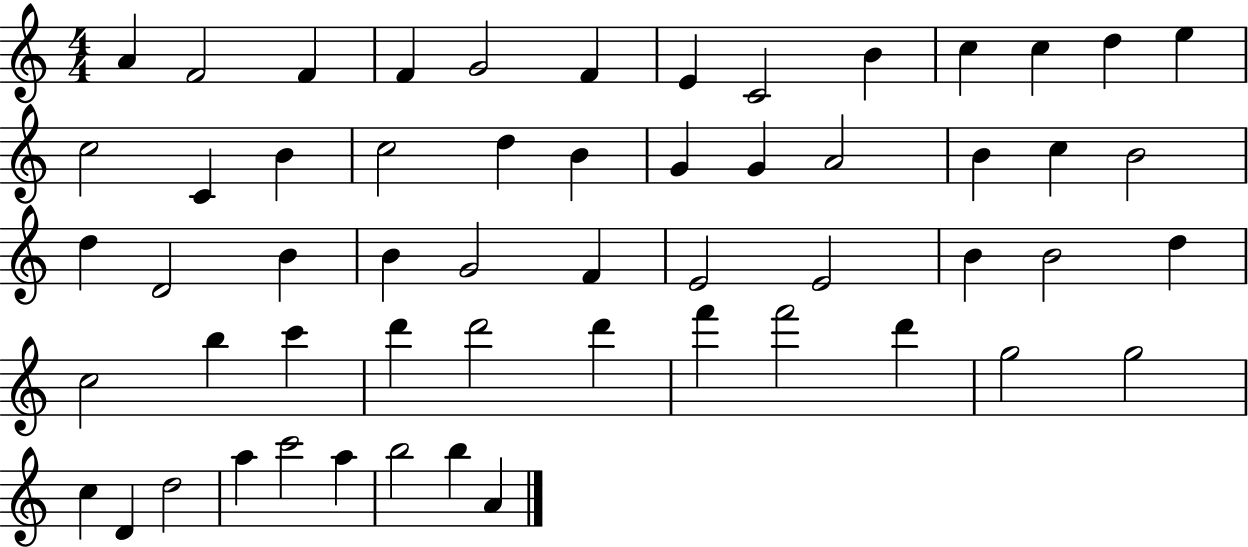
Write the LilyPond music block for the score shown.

{
  \clef treble
  \numericTimeSignature
  \time 4/4
  \key c \major
  a'4 f'2 f'4 | f'4 g'2 f'4 | e'4 c'2 b'4 | c''4 c''4 d''4 e''4 | \break c''2 c'4 b'4 | c''2 d''4 b'4 | g'4 g'4 a'2 | b'4 c''4 b'2 | \break d''4 d'2 b'4 | b'4 g'2 f'4 | e'2 e'2 | b'4 b'2 d''4 | \break c''2 b''4 c'''4 | d'''4 d'''2 d'''4 | f'''4 f'''2 d'''4 | g''2 g''2 | \break c''4 d'4 d''2 | a''4 c'''2 a''4 | b''2 b''4 a'4 | \bar "|."
}